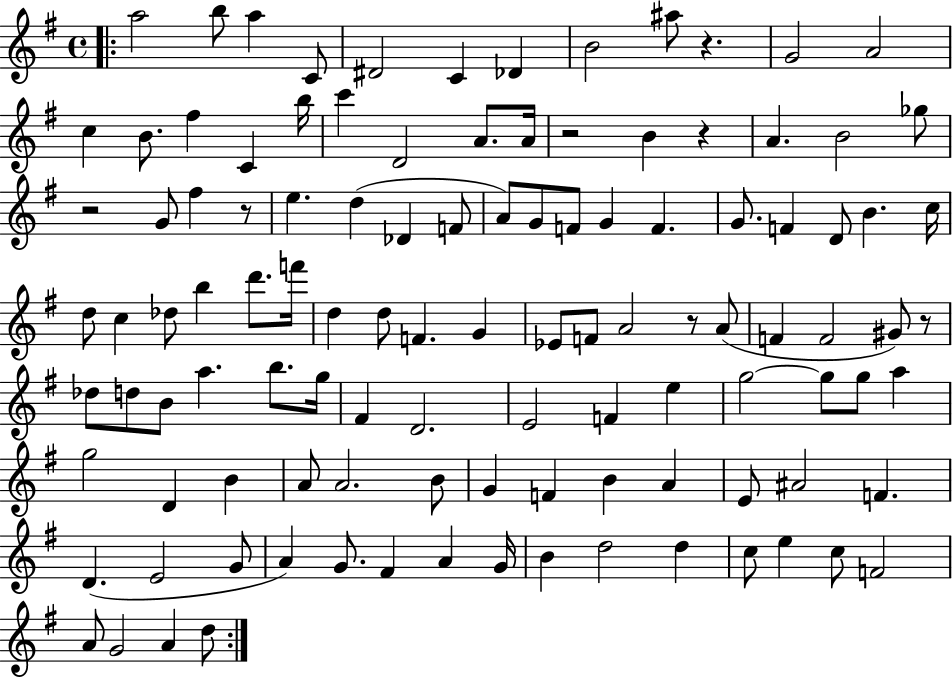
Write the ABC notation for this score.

X:1
T:
M:C
L:1/8
K:G
|: a4 b a2 C | ^D4 C2 _D2 | B4 ^a z3 | G4 A4 |
c2 B3/2 f2 C2 b/2 | c'2 D4 A3/2 A/2 | z4 B2 z2 | A3 B4 _g |
z4 G f2 z | e3 (d2 _D2 =F | A) G =F G2 =F3 | G3/2 =F2 D B3 c/2 |
d c2 _d b2 =d'3/2 =f'/2 | d2 d =F3 G2 | _E =F A4 z (A | =F2 =F4 ^G) z |
_d =d B a3 b3/2 g/2 | F2 D6 | E4 =F2 e2 | g4- g g a2 |
g4 D2 B2 | A A6 B | G2 =F2 B2 A2 | E ^A4 =F3 |
(D3 E4 G | A2) G3/2 F2 A2 G/2 | B2 d4 d2 | c e2 c =F4 |
A G4 A2 d :|